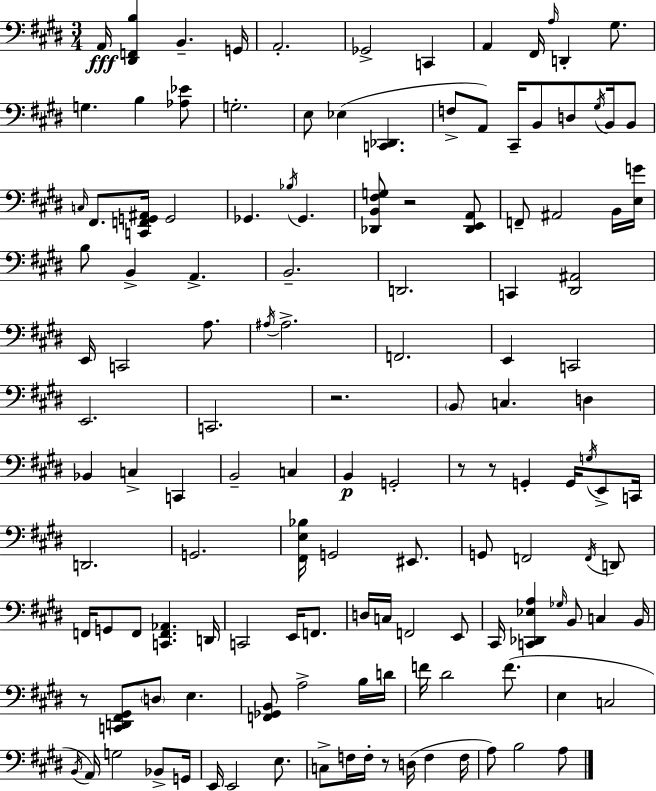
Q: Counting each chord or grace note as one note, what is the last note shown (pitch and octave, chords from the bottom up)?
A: A3